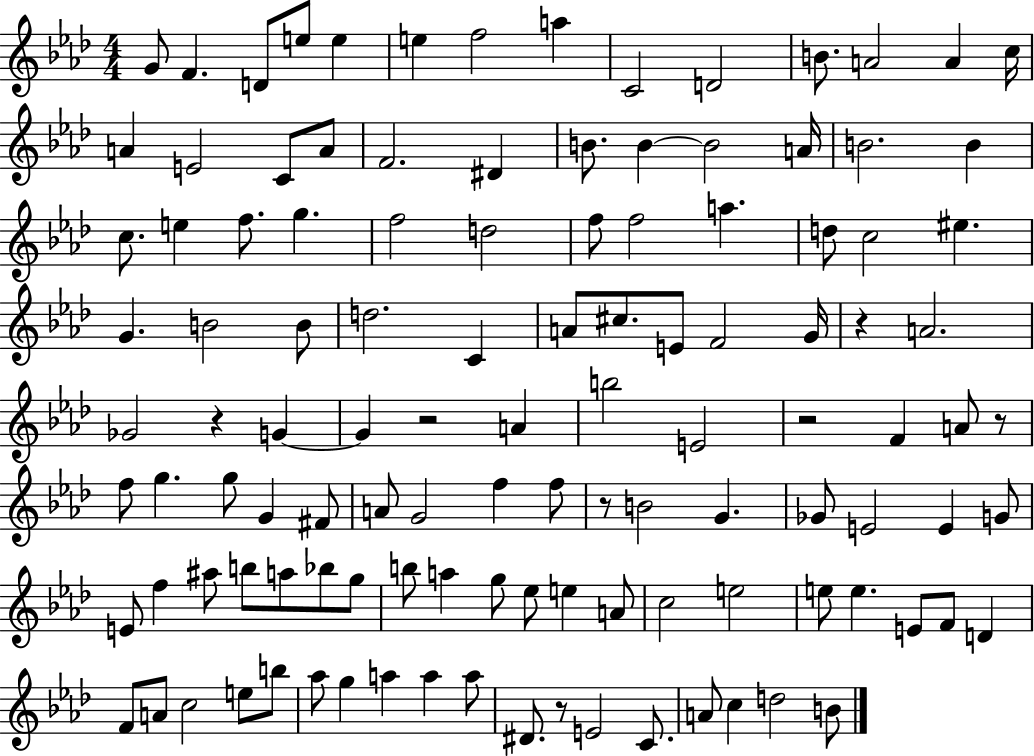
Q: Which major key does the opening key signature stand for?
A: Ab major